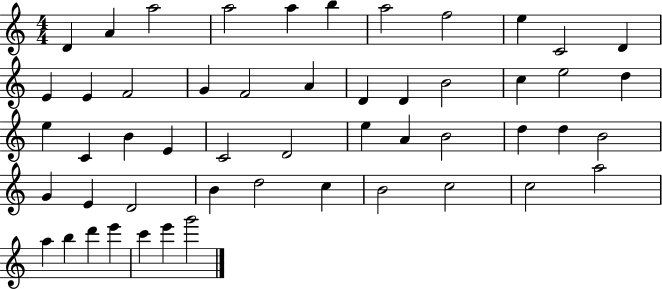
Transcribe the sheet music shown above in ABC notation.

X:1
T:
M:4/4
L:1/8
K:C
D2 A2 a4 | a4 a2 b2 | a4 f4 | e2 C4 D2 |
E2 E2 F4 | G2 F4 A2 | D2 D2 B4 | c2 e4 d2 |
e2 C2 B2 E2 | C4 D4 | e2 A2 B4 | d2 d2 B4 |
G2 E2 D4 | B2 d4 c2 | B4 c4 | c4 a4 |
a2 b2 d'2 e'2 | c'2 e'2 g'4 |]